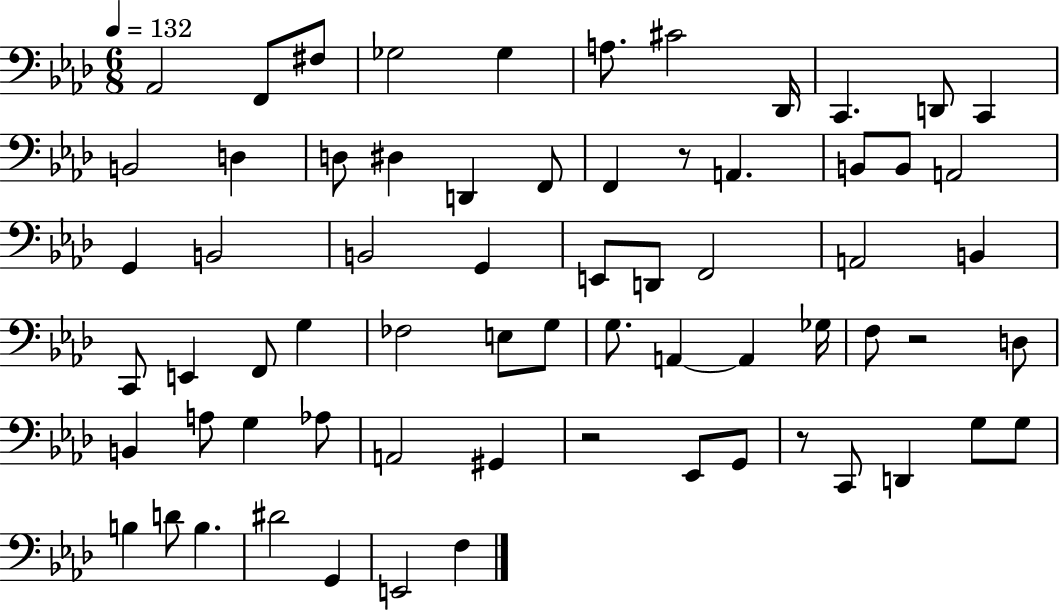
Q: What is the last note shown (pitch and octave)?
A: F3